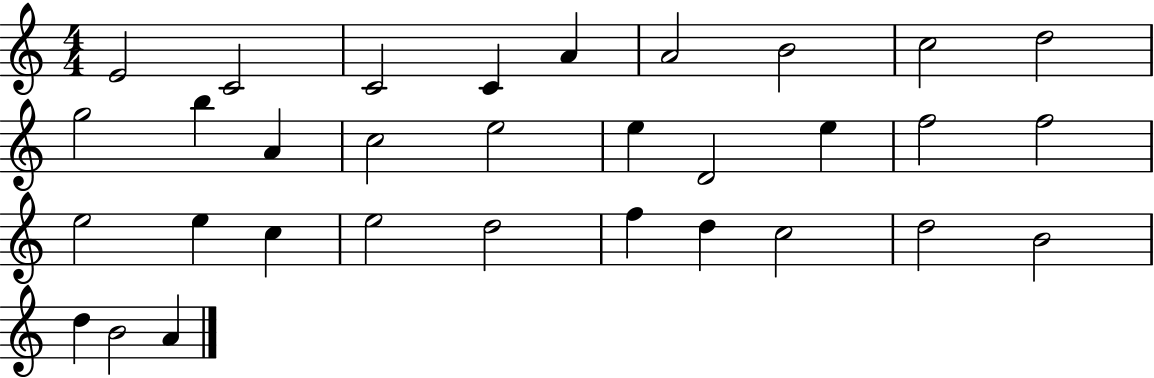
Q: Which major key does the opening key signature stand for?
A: C major